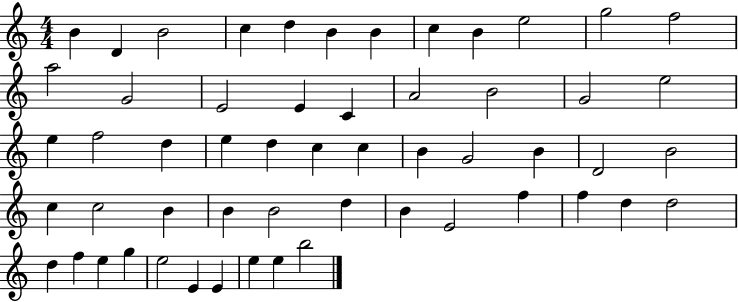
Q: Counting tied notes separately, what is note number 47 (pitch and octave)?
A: F5